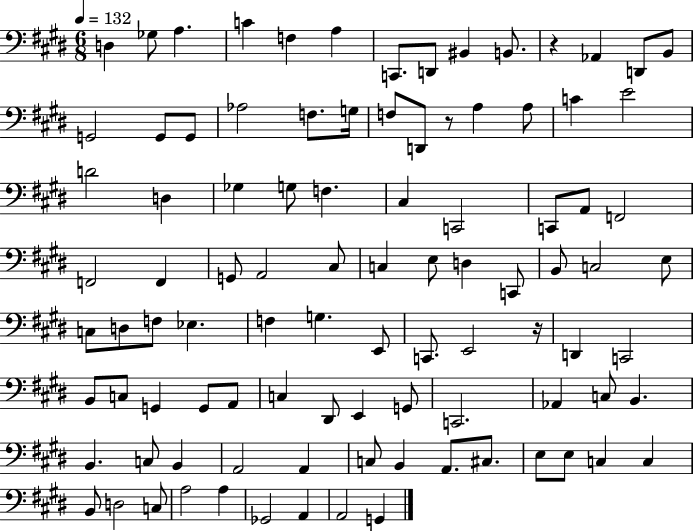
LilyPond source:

{
  \clef bass
  \numericTimeSignature
  \time 6/8
  \key e \major
  \tempo 4 = 132
  d4 ges8 a4. | c'4 f4 a4 | c,8. d,8 bis,4 b,8. | r4 aes,4 d,8 b,8 | \break g,2 g,8 g,8 | aes2 f8. g16 | f8 d,8 r8 a4 a8 | c'4 e'2 | \break d'2 d4 | ges4 g8 f4. | cis4 c,2 | c,8 a,8 f,2 | \break f,2 f,4 | g,8 a,2 cis8 | c4 e8 d4 c,8 | b,8 c2 e8 | \break c8 d8 f8 ees4. | f4 g4. e,8 | c,8. e,2 r16 | d,4 c,2 | \break b,8 c8 g,4 g,8 a,8 | c4 dis,8 e,4 g,8 | c,2. | aes,4 c8 b,4. | \break b,4. c8 b,4 | a,2 a,4 | c8 b,4 a,8. cis8. | e8 e8 c4 c4 | \break b,8 d2 c8 | a2 a4 | ges,2 a,4 | a,2 g,4 | \break \bar "|."
}